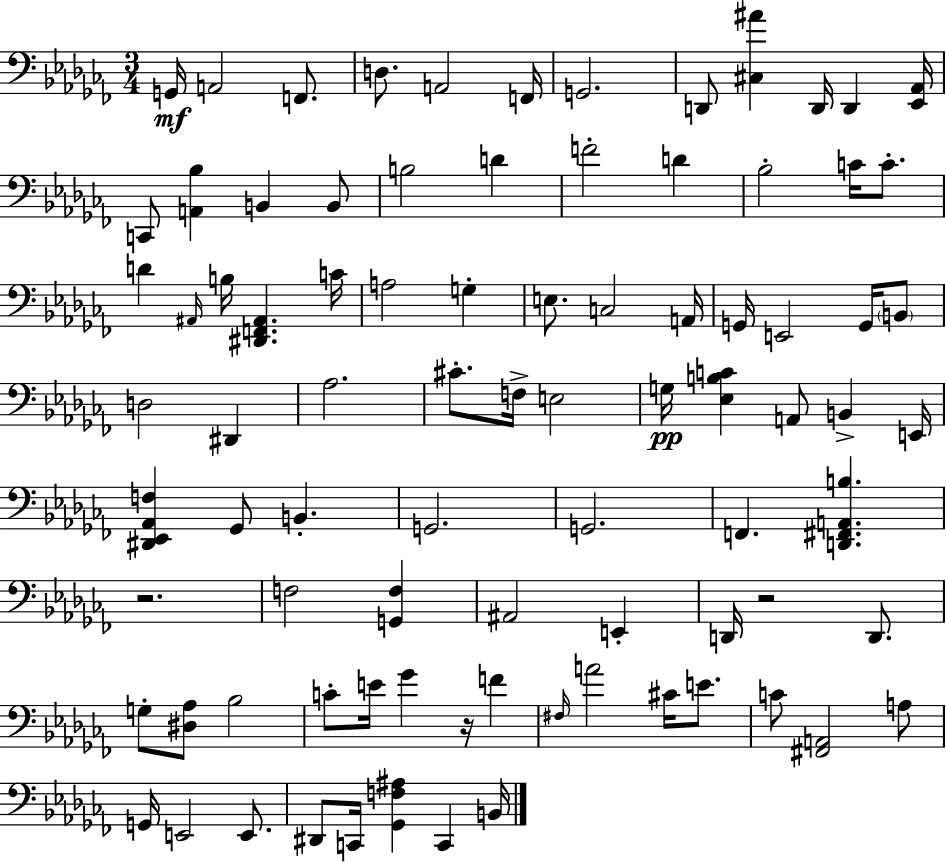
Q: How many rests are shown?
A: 3